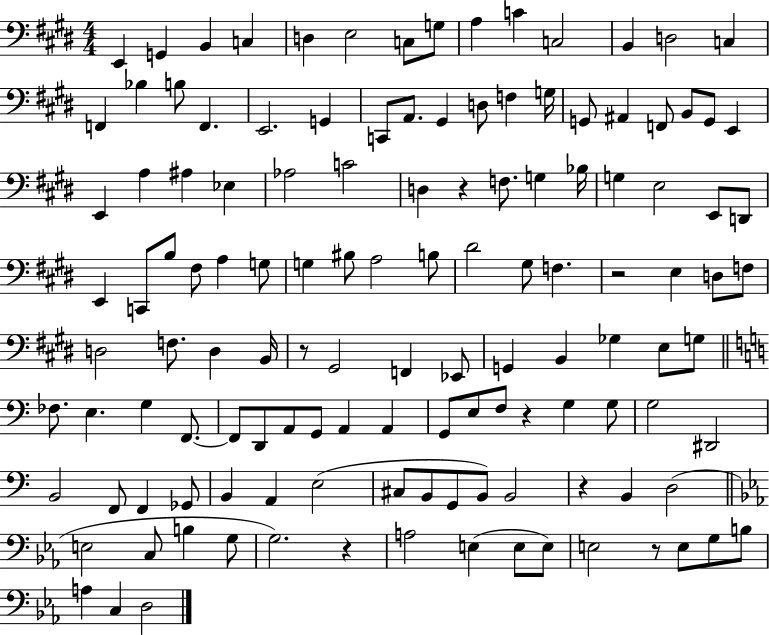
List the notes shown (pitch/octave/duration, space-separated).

E2/q G2/q B2/q C3/q D3/q E3/h C3/e G3/e A3/q C4/q C3/h B2/q D3/h C3/q F2/q Bb3/q B3/e F2/q. E2/h. G2/q C2/e A2/e. G#2/q D3/e F3/q G3/s G2/e A#2/q F2/e B2/e G2/e E2/q E2/q A3/q A#3/q Eb3/q Ab3/h C4/h D3/q R/q F3/e. G3/q Bb3/s G3/q E3/h E2/e D2/e E2/q C2/e B3/e F#3/e A3/q G3/e G3/q B#3/e A3/h B3/e D#4/h G#3/e F3/q. R/h E3/q D3/e F3/e D3/h F3/e. D3/q B2/s R/e G#2/h F2/q Eb2/e G2/q B2/q Gb3/q E3/e G3/e Fb3/e. E3/q. G3/q F2/e. F2/e D2/e A2/e G2/e A2/q A2/q G2/e E3/e F3/e R/q G3/q G3/e G3/h D#2/h B2/h F2/e F2/q Gb2/e B2/q A2/q E3/h C#3/e B2/e G2/e B2/e B2/h R/q B2/q D3/h E3/h C3/e B3/q G3/e G3/h. R/q A3/h E3/q E3/e E3/e E3/h R/e E3/e G3/e B3/e A3/q C3/q D3/h